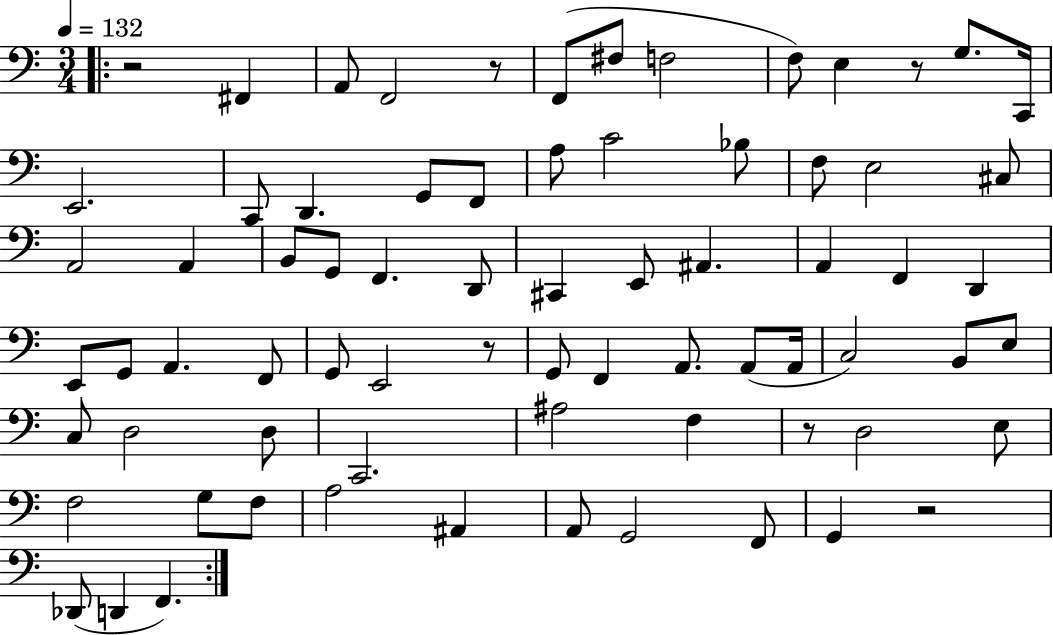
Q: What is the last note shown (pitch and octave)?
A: F2